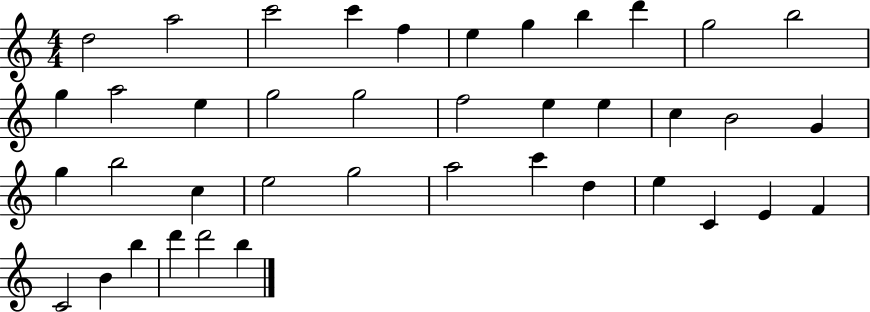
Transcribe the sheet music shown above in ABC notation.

X:1
T:
M:4/4
L:1/8
K:C
d4 a4 | c'4 c'2 f2 | e2 g2 b2 d'2 | g4 b4 |
g2 a4 e2 | g4 g4 | f4 e2 e2 | c2 B4 G2 |
g2 b4 c2 | e4 g4 | a4 c'2 d2 | e2 C2 E2 F2 |
C4 B2 b2 | d'2 d'4 b2 |]